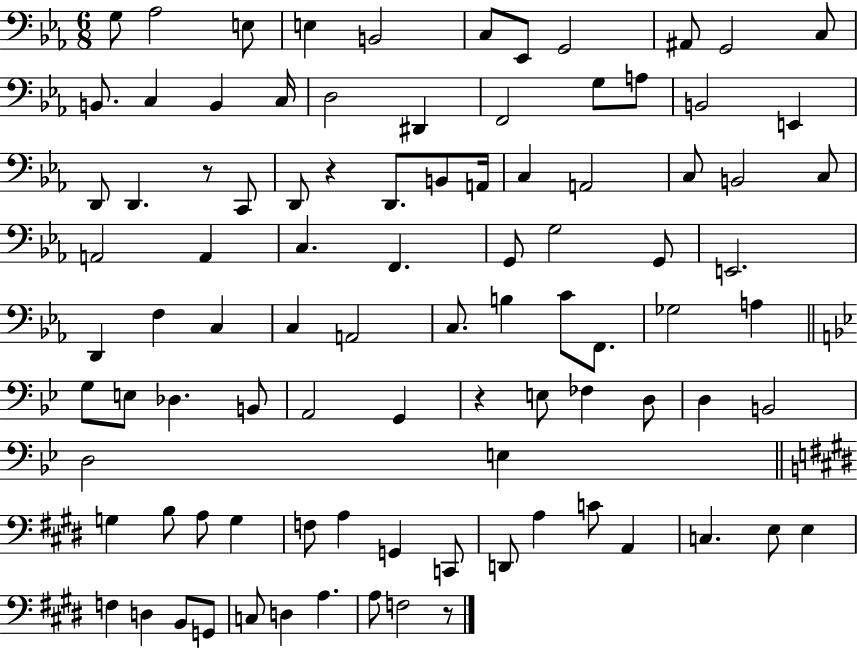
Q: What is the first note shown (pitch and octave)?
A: G3